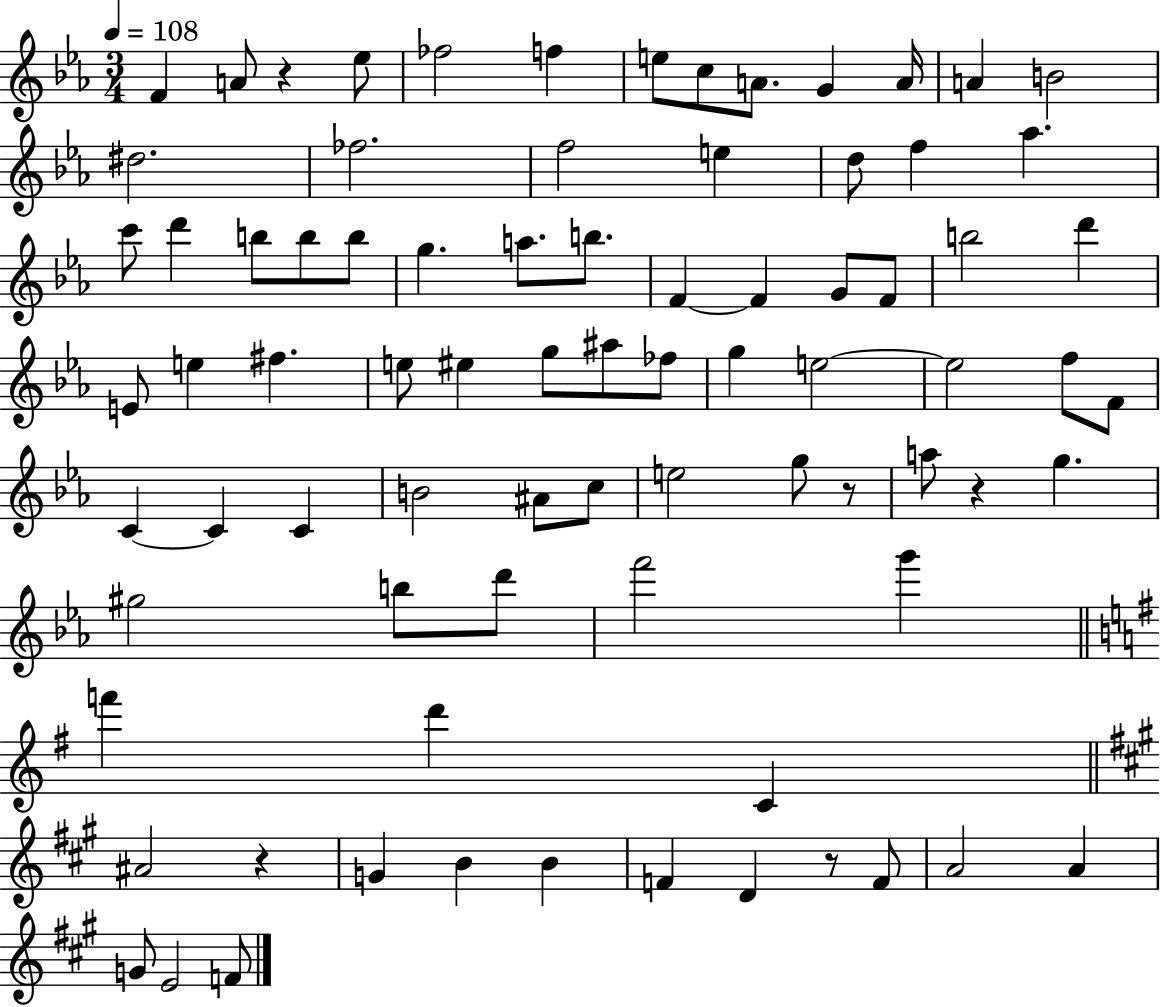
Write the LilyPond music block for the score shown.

{
  \clef treble
  \numericTimeSignature
  \time 3/4
  \key ees \major
  \tempo 4 = 108
  f'4 a'8 r4 ees''8 | fes''2 f''4 | e''8 c''8 a'8. g'4 a'16 | a'4 b'2 | \break dis''2. | fes''2. | f''2 e''4 | d''8 f''4 aes''4. | \break c'''8 d'''4 b''8 b''8 b''8 | g''4. a''8. b''8. | f'4~ f'4 g'8 f'8 | b''2 d'''4 | \break e'8 e''4 fis''4. | e''8 eis''4 g''8 ais''8 fes''8 | g''4 e''2~ | e''2 f''8 f'8 | \break c'4~ c'4 c'4 | b'2 ais'8 c''8 | e''2 g''8 r8 | a''8 r4 g''4. | \break gis''2 b''8 d'''8 | f'''2 g'''4 | \bar "||" \break \key e \minor f'''4 d'''4 c'4 | \bar "||" \break \key a \major ais'2 r4 | g'4 b'4 b'4 | f'4 d'4 r8 f'8 | a'2 a'4 | \break g'8 e'2 f'8 | \bar "|."
}